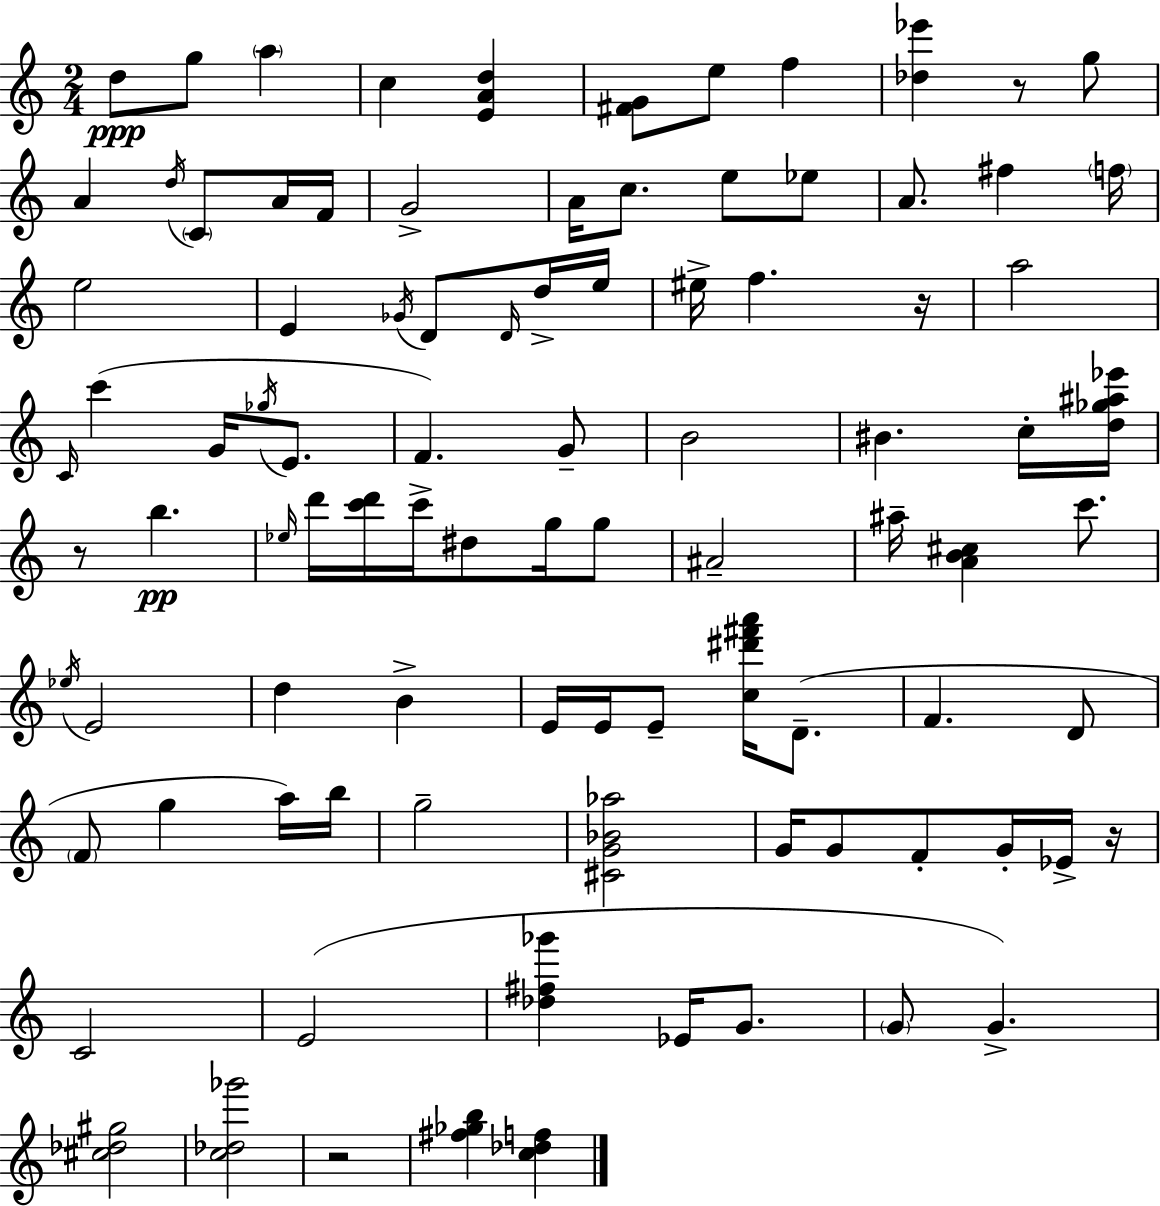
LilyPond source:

{
  \clef treble
  \numericTimeSignature
  \time 2/4
  \key c \major
  d''8\ppp g''8 \parenthesize a''4 | c''4 <e' a' d''>4 | <fis' g'>8 e''8 f''4 | <des'' ees'''>4 r8 g''8 | \break a'4 \acciaccatura { d''16 } \parenthesize c'8 a'16 f'16 | g'2-> | a'16 c''8. e''8 ees''8 | a'8. fis''4 \parenthesize f''16 | \break e''2 | e'4 \acciaccatura { ges'16 } d'8 \grace { d'16 } d''16-> e''16 | eis''16-> f''4. r16 | a''2 | \break \grace { c'16 } c'''4( g'16 \acciaccatura { ges''16 } e'8. | f'4.) g'8-- | b'2 | bis'4. c''16-. <d'' ges'' ais'' ees'''>16 | \break r8 b''4.\pp | \grace { ees''16 } d'''16 <c''' d'''>16 c'''16-> dis''8 g''16 g''8 | ais'2-- | ais''16-- <a' b' cis''>4 c'''8. | \break \acciaccatura { ees''16 } e'2 | d''4 b'4-> | e'16 e'16 e'8-- <c'' dis''' fis''' a'''>16 d'8.--( | f'4. d'8 | \break \parenthesize f'8 g''4 a''16) b''16 | g''2-- | <cis' g' bes' aes''>2 | g'16 g'8 f'8-. g'16-. ees'16-> r16 | \break c'2 | e'2( | <des'' fis'' ges'''>4 ees'16 g'8. | \parenthesize g'8 g'4.->) | \break <cis'' des'' gis''>2 | <c'' des'' ges'''>2 | r2 | <fis'' ges'' b''>4 <c'' des'' f''>4 | \break \bar "|."
}